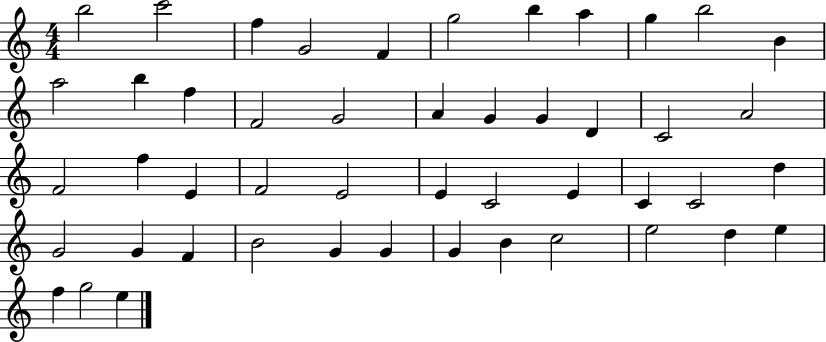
X:1
T:
M:4/4
L:1/8
K:C
b4 c'4 | f2 G4 F2 | g4 b2 a2 | g2 b4 B2 |
a4 b2 f2 | F4 G4 | A2 G2 G2 D2 | C4 A4 |
F4 f2 E2 | F4 E4 | E2 C4 E2 | C2 C4 d2 |
G4 G2 F2 | B4 G2 G2 | G2 B2 c4 | e4 d2 e2 |
f2 g4 e2 |]